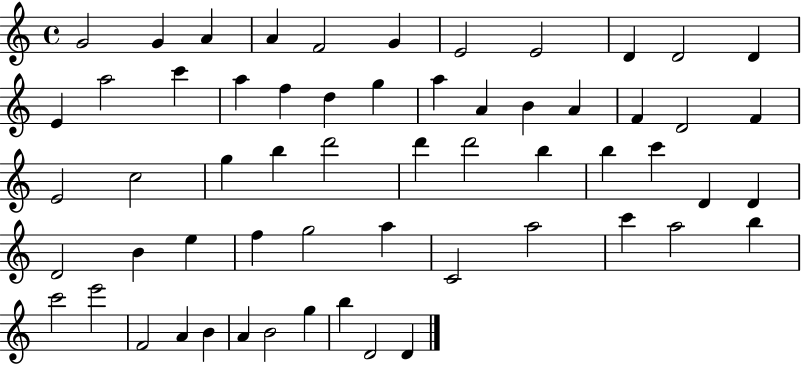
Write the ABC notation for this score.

X:1
T:
M:C
L:1/8
K:C
G4 G2 A2 | A2 F4 G2 | E4 E4 | D2 D4 D2 |
E2 a4 c'2 | a2 f2 d2 g2 | a2 A2 B2 A2 | F2 D4 F2 |
E4 c4 | g2 b2 d'4 | d'2 d'4 b2 | b2 c'2 D2 D2 |
D4 B2 e2 | f2 g4 a2 | C4 a4 | c'2 a4 b2 |
c'4 e'4 | F4 A2 B2 | A2 B4 g2 | b2 D4 D2 |]